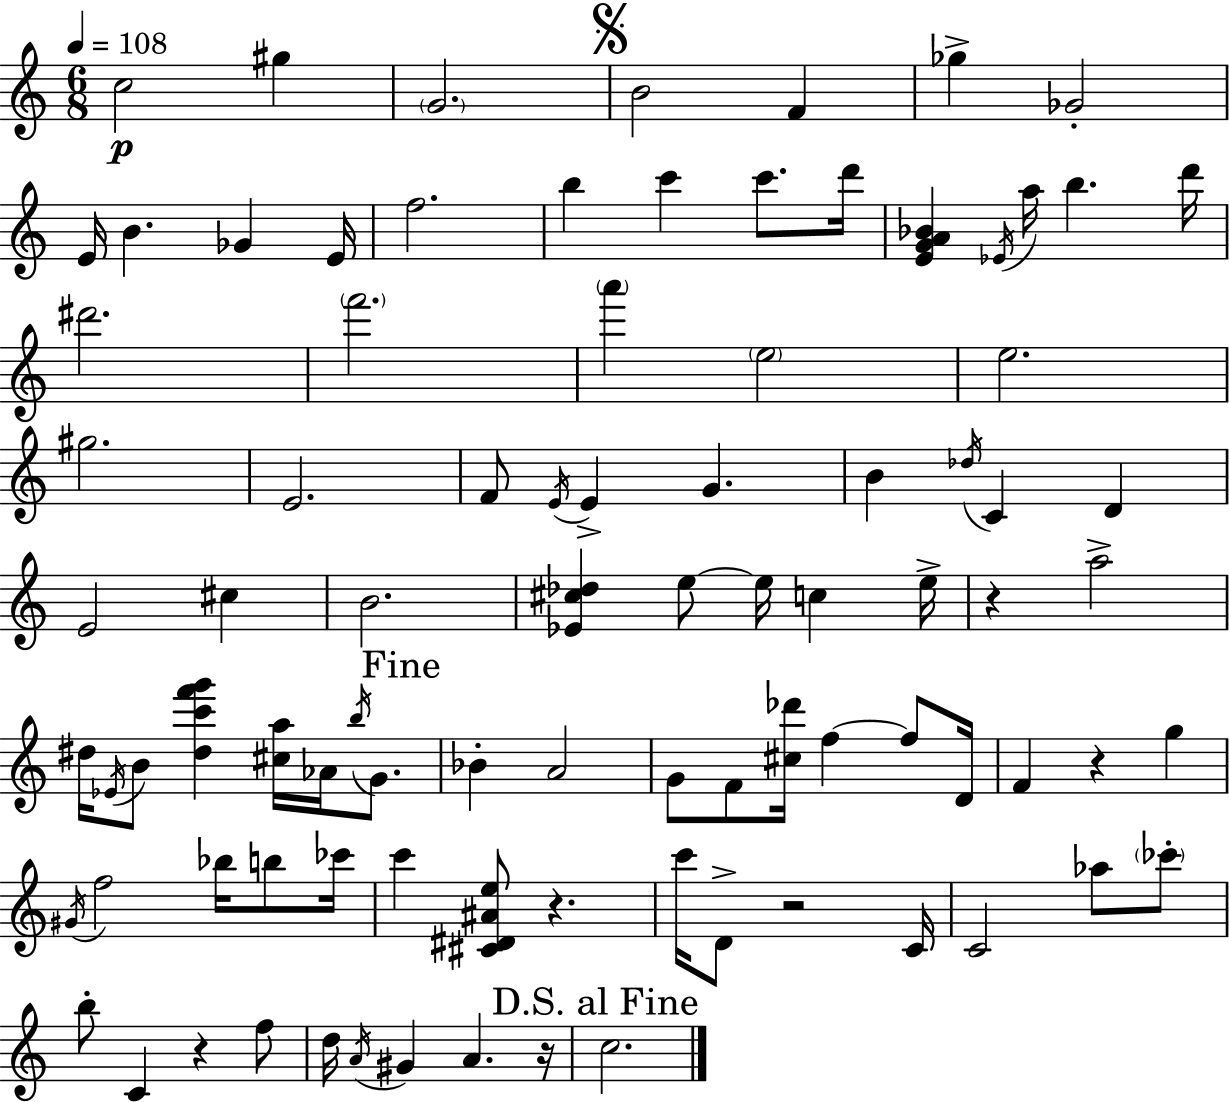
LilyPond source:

{
  \clef treble
  \numericTimeSignature
  \time 6/8
  \key a \minor
  \tempo 4 = 108
  c''2\p gis''4 | \parenthesize g'2. | \mark \markup { \musicglyph "scripts.segno" } b'2 f'4 | ges''4-> ges'2-. | \break e'16 b'4. ges'4 e'16 | f''2. | b''4 c'''4 c'''8. d'''16 | <e' g' a' bes'>4 \acciaccatura { ees'16 } a''16 b''4. d'''16 | \break dis'''2. | \parenthesize f'''2. | \parenthesize a'''4 \parenthesize e''2 | e''2. | \break gis''2. | e'2. | f'8 \acciaccatura { e'16 } e'4-> g'4. | b'4 \acciaccatura { des''16 } c'4 d'4 | \break e'2 cis''4 | b'2. | <ees' cis'' des''>4 e''8~ e''16 c''4 e''16-> | r4 a''2-> | \break dis''16 \acciaccatura { ees'16 } b'8 <dis'' c''' f''' g'''>4 <cis'' a''>16 aes'16 \acciaccatura { b''16 } g'8. | \once \override Score.RehearsalMark.break-visibility = #begin-of-line-invisible \once \override Score.RehearsalMark.self-alignment-X = #RIGHT \mark "Fine" bes'4-. a'2 | g'8 f'8 <cis'' des'''>16 f''4~ f''8 d'16 | f'4 r4 g''4 | \break \acciaccatura { gis'16 } f''2 bes''16 b''8 ces'''16 | c'''4 <cis' dis' ais' e''>8 r4. | c'''16 d'8-> r2 c'16 | c'2 aes''8 \parenthesize ces'''8-. | \break b''8-. c'4 r4 f''8 | d''16 \acciaccatura { a'16 } gis'4 a'4. r16 | c''2. | \once \override Score.RehearsalMark.break-visibility = #begin-of-line-invisible \once \override Score.RehearsalMark.self-alignment-X = #RIGHT \mark "D.S. al Fine" \bar "|."
}